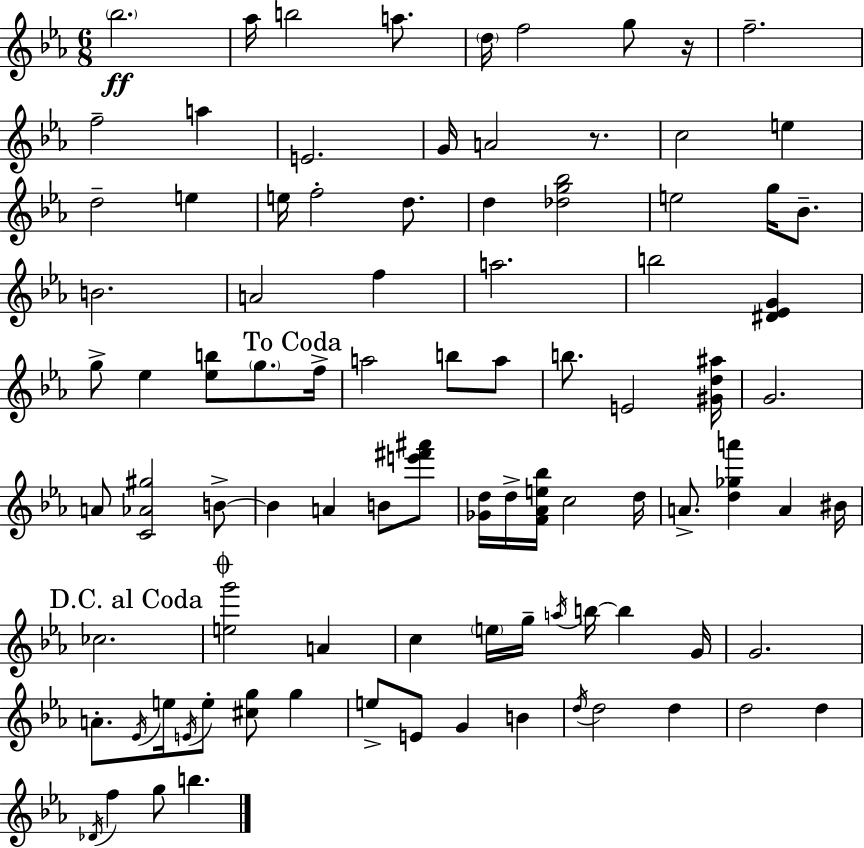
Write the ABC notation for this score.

X:1
T:
M:6/8
L:1/8
K:Cm
!ff!b6 | a/2 =b4 =a3/2 | d/2 f4 g z/2 | !tenuto!f6 |
!tenuto!f4 =a2 | =E6 | G/2 =A4 z3/2 | c4 =e2 |
!tenuto!d4 =e2 | =e/2 .f4 d3/2 | d2 [_dgb]4 | =e4 g/2 !tenuto!B3/2 |
=B6 | =A4 f2 | =a6 | =b4 [^DEG]2 |
!accent!g e2 [e=b] g3/2 !accent!f/2 "^To Coda"| =a4 =b =a | =b3/2 =E4 [^Gd^a]/2 | G6 |
=A [C_A^g]4 !accent!=B- | =B2 =A2 =B [=e'^f'^a'] | [_Gd]/2 !accent!d/2 [FA=eb]/2 c4 d/2 | !accent!=A3/2 [d_g=a']2 =A2 ^B/2 |
_c6 "^D.C. al Coda"| !coda![=eg']4 =A2 | c2 =e/2 !tenuto!g/2 {/=a/2} =b/2- =b2 G/2 | G6 |
.=A3/2 {/E/2} =e/2 {/=E/2} .=e [^cg] g2 | !accent!=e =E G2 =B2 | {/d/2} d4 d2 | d4 d2 |
{/_D/2} f2 g =b3 |]